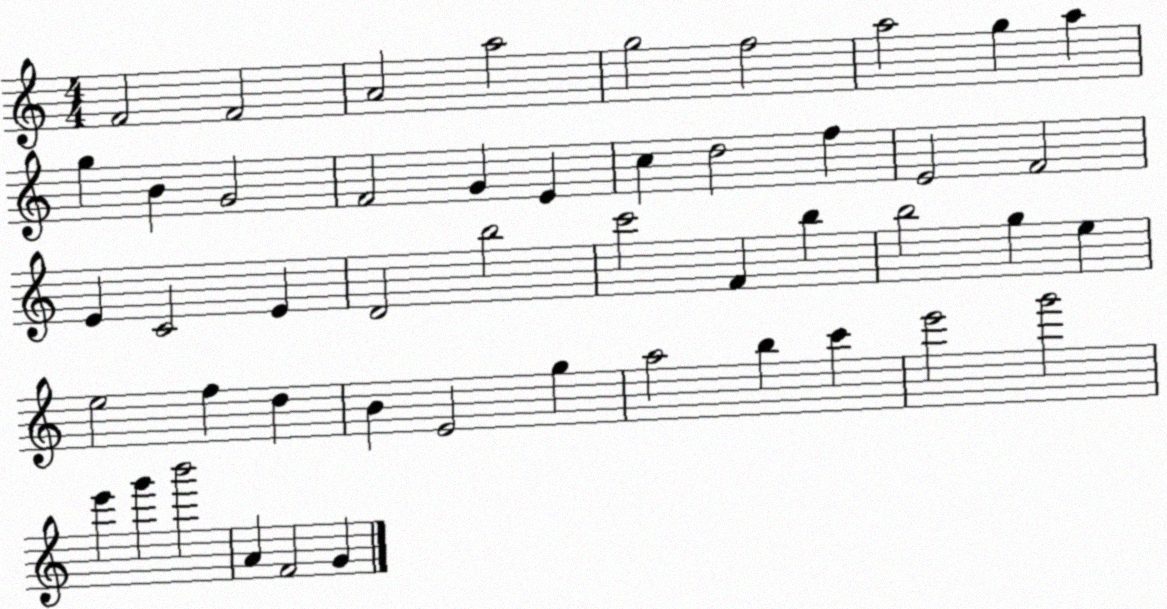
X:1
T:
M:4/4
L:1/8
K:C
F4 F4 | A4 a4 | g4 f4 | a4 g2 a2 |
g2 B2 G4 | F4 G2 E2 | c2 d4 f2 | E4 F4 |
E2 C4 E2 | D4 b4 | c'4 F2 b2 | b4 g2 e2 |
e4 f2 d2 | B2 E4 g2 | a4 b2 c'2 | e'4 g'4 |
e'2 g'2 b'4 | A2 F4 G2 |]